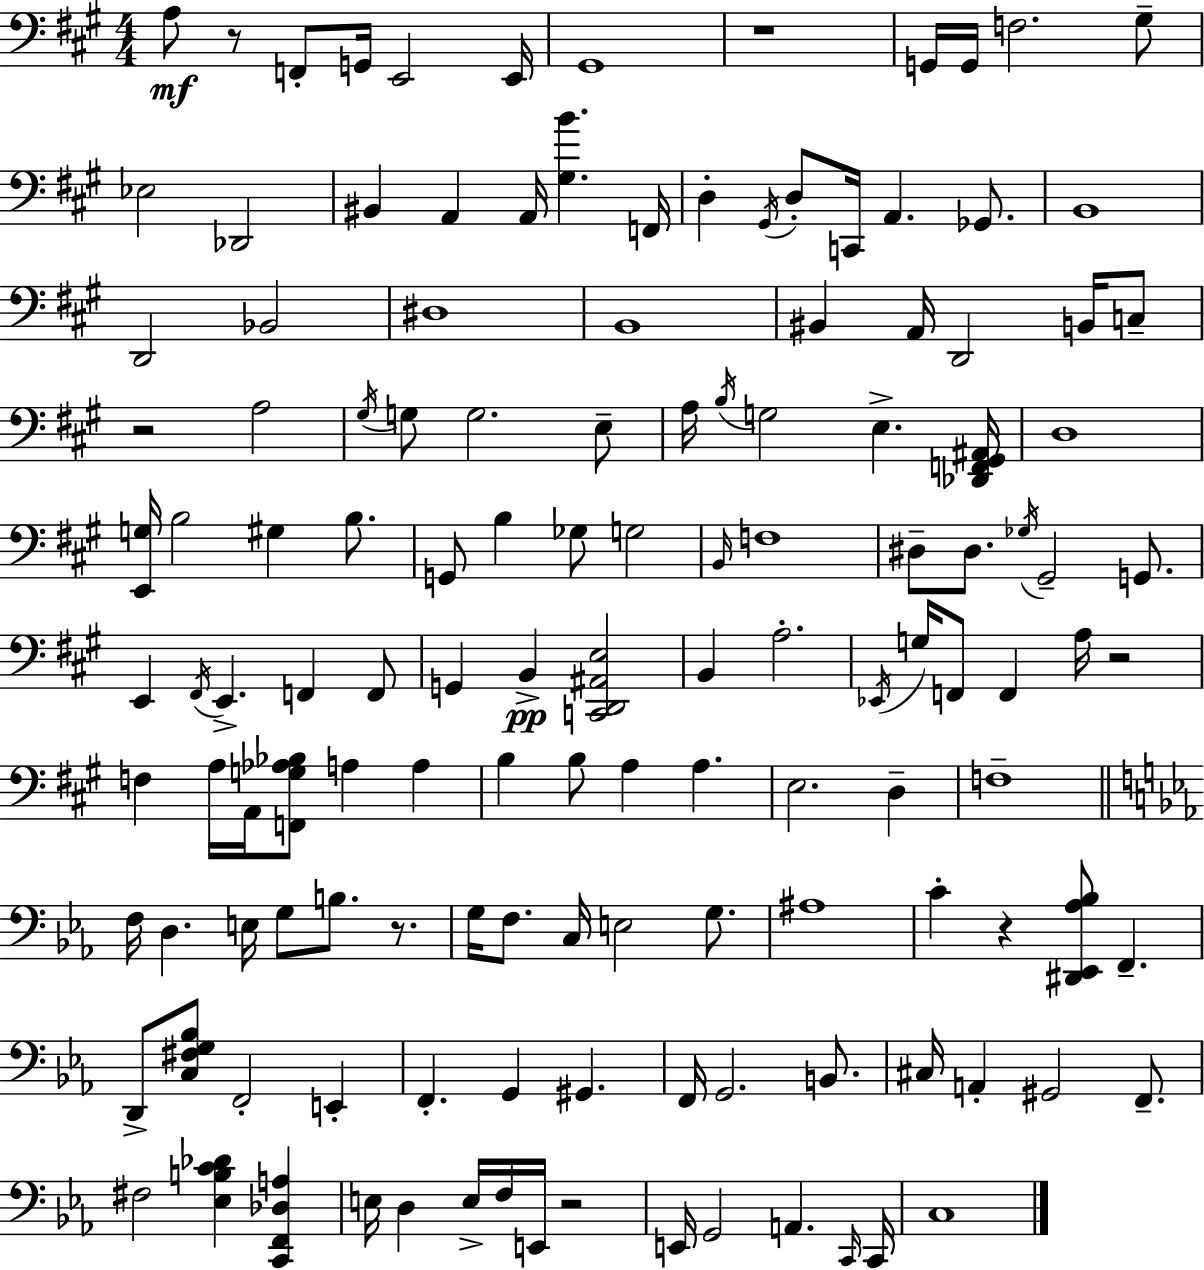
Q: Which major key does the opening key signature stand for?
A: A major